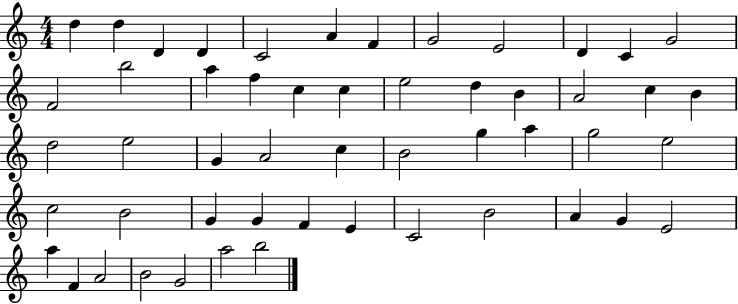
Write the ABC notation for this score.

X:1
T:
M:4/4
L:1/8
K:C
d2 d2 D2 D2 | C4 A2 F2 | G4 E4 | D2 C2 G4 |
F4 b4 | a2 f2 c2 c2 | e4 d2 B2 | A4 c2 B2 |
d4 e4 | G2 A4 c2 | B4 g2 a2 | g4 e4 |
c4 B4 | G2 G2 F2 E2 | C4 B4 | A2 G2 E4 |
a2 F2 A4 | B4 G4 | a4 b4 |]